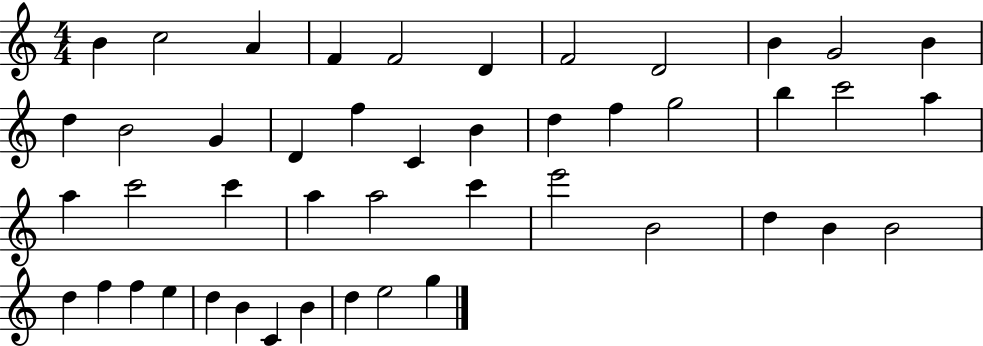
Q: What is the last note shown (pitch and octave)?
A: G5